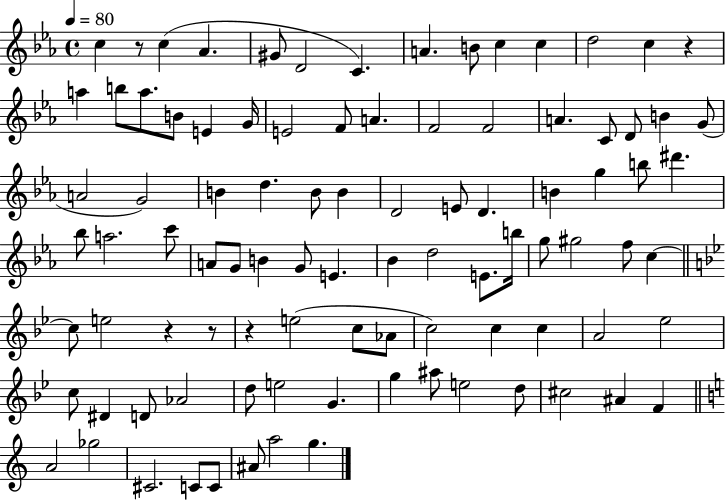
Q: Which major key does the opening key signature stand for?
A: Eb major